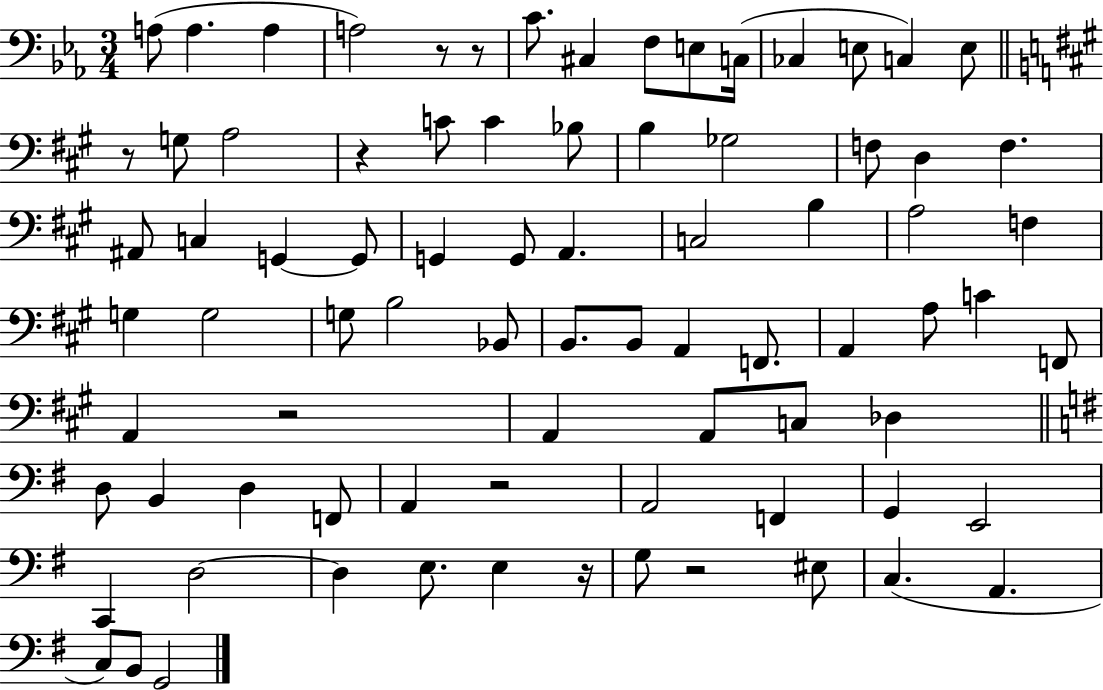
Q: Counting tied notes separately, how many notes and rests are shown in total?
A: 81